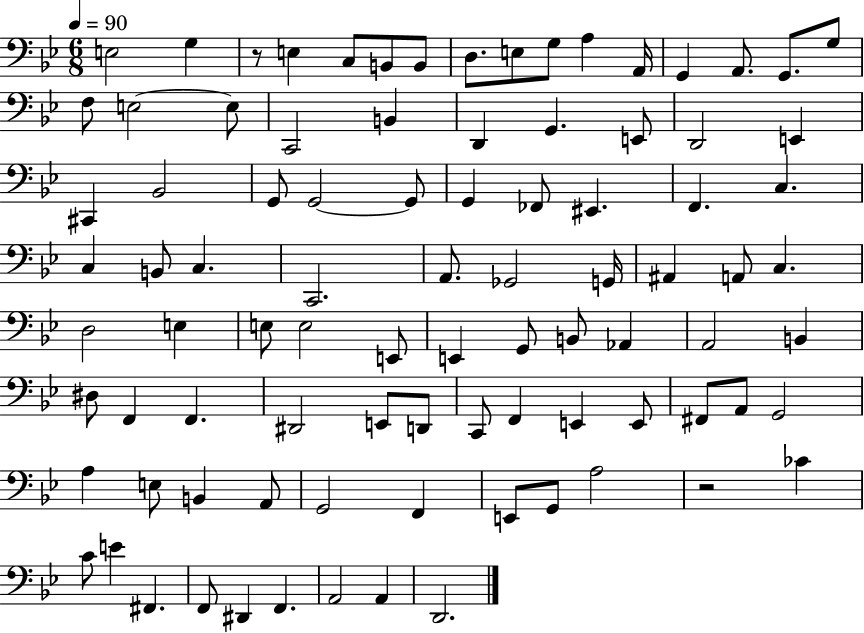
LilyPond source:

{
  \clef bass
  \numericTimeSignature
  \time 6/8
  \key bes \major
  \tempo 4 = 90
  e2 g4 | r8 e4 c8 b,8 b,8 | d8. e8 g8 a4 a,16 | g,4 a,8. g,8. g8 | \break f8 e2~ e8 | c,2 b,4 | d,4 g,4. e,8 | d,2 e,4 | \break cis,4 bes,2 | g,8 g,2~ g,8 | g,4 fes,8 eis,4. | f,4. c4. | \break c4 b,8 c4. | c,2. | a,8. ges,2 g,16 | ais,4 a,8 c4. | \break d2 e4 | e8 e2 e,8 | e,4 g,8 b,8 aes,4 | a,2 b,4 | \break dis8 f,4 f,4. | dis,2 e,8 d,8 | c,8 f,4 e,4 e,8 | fis,8 a,8 g,2 | \break a4 e8 b,4 a,8 | g,2 f,4 | e,8 g,8 a2 | r2 ces'4 | \break c'8 e'4 fis,4. | f,8 dis,4 f,4. | a,2 a,4 | d,2. | \break \bar "|."
}